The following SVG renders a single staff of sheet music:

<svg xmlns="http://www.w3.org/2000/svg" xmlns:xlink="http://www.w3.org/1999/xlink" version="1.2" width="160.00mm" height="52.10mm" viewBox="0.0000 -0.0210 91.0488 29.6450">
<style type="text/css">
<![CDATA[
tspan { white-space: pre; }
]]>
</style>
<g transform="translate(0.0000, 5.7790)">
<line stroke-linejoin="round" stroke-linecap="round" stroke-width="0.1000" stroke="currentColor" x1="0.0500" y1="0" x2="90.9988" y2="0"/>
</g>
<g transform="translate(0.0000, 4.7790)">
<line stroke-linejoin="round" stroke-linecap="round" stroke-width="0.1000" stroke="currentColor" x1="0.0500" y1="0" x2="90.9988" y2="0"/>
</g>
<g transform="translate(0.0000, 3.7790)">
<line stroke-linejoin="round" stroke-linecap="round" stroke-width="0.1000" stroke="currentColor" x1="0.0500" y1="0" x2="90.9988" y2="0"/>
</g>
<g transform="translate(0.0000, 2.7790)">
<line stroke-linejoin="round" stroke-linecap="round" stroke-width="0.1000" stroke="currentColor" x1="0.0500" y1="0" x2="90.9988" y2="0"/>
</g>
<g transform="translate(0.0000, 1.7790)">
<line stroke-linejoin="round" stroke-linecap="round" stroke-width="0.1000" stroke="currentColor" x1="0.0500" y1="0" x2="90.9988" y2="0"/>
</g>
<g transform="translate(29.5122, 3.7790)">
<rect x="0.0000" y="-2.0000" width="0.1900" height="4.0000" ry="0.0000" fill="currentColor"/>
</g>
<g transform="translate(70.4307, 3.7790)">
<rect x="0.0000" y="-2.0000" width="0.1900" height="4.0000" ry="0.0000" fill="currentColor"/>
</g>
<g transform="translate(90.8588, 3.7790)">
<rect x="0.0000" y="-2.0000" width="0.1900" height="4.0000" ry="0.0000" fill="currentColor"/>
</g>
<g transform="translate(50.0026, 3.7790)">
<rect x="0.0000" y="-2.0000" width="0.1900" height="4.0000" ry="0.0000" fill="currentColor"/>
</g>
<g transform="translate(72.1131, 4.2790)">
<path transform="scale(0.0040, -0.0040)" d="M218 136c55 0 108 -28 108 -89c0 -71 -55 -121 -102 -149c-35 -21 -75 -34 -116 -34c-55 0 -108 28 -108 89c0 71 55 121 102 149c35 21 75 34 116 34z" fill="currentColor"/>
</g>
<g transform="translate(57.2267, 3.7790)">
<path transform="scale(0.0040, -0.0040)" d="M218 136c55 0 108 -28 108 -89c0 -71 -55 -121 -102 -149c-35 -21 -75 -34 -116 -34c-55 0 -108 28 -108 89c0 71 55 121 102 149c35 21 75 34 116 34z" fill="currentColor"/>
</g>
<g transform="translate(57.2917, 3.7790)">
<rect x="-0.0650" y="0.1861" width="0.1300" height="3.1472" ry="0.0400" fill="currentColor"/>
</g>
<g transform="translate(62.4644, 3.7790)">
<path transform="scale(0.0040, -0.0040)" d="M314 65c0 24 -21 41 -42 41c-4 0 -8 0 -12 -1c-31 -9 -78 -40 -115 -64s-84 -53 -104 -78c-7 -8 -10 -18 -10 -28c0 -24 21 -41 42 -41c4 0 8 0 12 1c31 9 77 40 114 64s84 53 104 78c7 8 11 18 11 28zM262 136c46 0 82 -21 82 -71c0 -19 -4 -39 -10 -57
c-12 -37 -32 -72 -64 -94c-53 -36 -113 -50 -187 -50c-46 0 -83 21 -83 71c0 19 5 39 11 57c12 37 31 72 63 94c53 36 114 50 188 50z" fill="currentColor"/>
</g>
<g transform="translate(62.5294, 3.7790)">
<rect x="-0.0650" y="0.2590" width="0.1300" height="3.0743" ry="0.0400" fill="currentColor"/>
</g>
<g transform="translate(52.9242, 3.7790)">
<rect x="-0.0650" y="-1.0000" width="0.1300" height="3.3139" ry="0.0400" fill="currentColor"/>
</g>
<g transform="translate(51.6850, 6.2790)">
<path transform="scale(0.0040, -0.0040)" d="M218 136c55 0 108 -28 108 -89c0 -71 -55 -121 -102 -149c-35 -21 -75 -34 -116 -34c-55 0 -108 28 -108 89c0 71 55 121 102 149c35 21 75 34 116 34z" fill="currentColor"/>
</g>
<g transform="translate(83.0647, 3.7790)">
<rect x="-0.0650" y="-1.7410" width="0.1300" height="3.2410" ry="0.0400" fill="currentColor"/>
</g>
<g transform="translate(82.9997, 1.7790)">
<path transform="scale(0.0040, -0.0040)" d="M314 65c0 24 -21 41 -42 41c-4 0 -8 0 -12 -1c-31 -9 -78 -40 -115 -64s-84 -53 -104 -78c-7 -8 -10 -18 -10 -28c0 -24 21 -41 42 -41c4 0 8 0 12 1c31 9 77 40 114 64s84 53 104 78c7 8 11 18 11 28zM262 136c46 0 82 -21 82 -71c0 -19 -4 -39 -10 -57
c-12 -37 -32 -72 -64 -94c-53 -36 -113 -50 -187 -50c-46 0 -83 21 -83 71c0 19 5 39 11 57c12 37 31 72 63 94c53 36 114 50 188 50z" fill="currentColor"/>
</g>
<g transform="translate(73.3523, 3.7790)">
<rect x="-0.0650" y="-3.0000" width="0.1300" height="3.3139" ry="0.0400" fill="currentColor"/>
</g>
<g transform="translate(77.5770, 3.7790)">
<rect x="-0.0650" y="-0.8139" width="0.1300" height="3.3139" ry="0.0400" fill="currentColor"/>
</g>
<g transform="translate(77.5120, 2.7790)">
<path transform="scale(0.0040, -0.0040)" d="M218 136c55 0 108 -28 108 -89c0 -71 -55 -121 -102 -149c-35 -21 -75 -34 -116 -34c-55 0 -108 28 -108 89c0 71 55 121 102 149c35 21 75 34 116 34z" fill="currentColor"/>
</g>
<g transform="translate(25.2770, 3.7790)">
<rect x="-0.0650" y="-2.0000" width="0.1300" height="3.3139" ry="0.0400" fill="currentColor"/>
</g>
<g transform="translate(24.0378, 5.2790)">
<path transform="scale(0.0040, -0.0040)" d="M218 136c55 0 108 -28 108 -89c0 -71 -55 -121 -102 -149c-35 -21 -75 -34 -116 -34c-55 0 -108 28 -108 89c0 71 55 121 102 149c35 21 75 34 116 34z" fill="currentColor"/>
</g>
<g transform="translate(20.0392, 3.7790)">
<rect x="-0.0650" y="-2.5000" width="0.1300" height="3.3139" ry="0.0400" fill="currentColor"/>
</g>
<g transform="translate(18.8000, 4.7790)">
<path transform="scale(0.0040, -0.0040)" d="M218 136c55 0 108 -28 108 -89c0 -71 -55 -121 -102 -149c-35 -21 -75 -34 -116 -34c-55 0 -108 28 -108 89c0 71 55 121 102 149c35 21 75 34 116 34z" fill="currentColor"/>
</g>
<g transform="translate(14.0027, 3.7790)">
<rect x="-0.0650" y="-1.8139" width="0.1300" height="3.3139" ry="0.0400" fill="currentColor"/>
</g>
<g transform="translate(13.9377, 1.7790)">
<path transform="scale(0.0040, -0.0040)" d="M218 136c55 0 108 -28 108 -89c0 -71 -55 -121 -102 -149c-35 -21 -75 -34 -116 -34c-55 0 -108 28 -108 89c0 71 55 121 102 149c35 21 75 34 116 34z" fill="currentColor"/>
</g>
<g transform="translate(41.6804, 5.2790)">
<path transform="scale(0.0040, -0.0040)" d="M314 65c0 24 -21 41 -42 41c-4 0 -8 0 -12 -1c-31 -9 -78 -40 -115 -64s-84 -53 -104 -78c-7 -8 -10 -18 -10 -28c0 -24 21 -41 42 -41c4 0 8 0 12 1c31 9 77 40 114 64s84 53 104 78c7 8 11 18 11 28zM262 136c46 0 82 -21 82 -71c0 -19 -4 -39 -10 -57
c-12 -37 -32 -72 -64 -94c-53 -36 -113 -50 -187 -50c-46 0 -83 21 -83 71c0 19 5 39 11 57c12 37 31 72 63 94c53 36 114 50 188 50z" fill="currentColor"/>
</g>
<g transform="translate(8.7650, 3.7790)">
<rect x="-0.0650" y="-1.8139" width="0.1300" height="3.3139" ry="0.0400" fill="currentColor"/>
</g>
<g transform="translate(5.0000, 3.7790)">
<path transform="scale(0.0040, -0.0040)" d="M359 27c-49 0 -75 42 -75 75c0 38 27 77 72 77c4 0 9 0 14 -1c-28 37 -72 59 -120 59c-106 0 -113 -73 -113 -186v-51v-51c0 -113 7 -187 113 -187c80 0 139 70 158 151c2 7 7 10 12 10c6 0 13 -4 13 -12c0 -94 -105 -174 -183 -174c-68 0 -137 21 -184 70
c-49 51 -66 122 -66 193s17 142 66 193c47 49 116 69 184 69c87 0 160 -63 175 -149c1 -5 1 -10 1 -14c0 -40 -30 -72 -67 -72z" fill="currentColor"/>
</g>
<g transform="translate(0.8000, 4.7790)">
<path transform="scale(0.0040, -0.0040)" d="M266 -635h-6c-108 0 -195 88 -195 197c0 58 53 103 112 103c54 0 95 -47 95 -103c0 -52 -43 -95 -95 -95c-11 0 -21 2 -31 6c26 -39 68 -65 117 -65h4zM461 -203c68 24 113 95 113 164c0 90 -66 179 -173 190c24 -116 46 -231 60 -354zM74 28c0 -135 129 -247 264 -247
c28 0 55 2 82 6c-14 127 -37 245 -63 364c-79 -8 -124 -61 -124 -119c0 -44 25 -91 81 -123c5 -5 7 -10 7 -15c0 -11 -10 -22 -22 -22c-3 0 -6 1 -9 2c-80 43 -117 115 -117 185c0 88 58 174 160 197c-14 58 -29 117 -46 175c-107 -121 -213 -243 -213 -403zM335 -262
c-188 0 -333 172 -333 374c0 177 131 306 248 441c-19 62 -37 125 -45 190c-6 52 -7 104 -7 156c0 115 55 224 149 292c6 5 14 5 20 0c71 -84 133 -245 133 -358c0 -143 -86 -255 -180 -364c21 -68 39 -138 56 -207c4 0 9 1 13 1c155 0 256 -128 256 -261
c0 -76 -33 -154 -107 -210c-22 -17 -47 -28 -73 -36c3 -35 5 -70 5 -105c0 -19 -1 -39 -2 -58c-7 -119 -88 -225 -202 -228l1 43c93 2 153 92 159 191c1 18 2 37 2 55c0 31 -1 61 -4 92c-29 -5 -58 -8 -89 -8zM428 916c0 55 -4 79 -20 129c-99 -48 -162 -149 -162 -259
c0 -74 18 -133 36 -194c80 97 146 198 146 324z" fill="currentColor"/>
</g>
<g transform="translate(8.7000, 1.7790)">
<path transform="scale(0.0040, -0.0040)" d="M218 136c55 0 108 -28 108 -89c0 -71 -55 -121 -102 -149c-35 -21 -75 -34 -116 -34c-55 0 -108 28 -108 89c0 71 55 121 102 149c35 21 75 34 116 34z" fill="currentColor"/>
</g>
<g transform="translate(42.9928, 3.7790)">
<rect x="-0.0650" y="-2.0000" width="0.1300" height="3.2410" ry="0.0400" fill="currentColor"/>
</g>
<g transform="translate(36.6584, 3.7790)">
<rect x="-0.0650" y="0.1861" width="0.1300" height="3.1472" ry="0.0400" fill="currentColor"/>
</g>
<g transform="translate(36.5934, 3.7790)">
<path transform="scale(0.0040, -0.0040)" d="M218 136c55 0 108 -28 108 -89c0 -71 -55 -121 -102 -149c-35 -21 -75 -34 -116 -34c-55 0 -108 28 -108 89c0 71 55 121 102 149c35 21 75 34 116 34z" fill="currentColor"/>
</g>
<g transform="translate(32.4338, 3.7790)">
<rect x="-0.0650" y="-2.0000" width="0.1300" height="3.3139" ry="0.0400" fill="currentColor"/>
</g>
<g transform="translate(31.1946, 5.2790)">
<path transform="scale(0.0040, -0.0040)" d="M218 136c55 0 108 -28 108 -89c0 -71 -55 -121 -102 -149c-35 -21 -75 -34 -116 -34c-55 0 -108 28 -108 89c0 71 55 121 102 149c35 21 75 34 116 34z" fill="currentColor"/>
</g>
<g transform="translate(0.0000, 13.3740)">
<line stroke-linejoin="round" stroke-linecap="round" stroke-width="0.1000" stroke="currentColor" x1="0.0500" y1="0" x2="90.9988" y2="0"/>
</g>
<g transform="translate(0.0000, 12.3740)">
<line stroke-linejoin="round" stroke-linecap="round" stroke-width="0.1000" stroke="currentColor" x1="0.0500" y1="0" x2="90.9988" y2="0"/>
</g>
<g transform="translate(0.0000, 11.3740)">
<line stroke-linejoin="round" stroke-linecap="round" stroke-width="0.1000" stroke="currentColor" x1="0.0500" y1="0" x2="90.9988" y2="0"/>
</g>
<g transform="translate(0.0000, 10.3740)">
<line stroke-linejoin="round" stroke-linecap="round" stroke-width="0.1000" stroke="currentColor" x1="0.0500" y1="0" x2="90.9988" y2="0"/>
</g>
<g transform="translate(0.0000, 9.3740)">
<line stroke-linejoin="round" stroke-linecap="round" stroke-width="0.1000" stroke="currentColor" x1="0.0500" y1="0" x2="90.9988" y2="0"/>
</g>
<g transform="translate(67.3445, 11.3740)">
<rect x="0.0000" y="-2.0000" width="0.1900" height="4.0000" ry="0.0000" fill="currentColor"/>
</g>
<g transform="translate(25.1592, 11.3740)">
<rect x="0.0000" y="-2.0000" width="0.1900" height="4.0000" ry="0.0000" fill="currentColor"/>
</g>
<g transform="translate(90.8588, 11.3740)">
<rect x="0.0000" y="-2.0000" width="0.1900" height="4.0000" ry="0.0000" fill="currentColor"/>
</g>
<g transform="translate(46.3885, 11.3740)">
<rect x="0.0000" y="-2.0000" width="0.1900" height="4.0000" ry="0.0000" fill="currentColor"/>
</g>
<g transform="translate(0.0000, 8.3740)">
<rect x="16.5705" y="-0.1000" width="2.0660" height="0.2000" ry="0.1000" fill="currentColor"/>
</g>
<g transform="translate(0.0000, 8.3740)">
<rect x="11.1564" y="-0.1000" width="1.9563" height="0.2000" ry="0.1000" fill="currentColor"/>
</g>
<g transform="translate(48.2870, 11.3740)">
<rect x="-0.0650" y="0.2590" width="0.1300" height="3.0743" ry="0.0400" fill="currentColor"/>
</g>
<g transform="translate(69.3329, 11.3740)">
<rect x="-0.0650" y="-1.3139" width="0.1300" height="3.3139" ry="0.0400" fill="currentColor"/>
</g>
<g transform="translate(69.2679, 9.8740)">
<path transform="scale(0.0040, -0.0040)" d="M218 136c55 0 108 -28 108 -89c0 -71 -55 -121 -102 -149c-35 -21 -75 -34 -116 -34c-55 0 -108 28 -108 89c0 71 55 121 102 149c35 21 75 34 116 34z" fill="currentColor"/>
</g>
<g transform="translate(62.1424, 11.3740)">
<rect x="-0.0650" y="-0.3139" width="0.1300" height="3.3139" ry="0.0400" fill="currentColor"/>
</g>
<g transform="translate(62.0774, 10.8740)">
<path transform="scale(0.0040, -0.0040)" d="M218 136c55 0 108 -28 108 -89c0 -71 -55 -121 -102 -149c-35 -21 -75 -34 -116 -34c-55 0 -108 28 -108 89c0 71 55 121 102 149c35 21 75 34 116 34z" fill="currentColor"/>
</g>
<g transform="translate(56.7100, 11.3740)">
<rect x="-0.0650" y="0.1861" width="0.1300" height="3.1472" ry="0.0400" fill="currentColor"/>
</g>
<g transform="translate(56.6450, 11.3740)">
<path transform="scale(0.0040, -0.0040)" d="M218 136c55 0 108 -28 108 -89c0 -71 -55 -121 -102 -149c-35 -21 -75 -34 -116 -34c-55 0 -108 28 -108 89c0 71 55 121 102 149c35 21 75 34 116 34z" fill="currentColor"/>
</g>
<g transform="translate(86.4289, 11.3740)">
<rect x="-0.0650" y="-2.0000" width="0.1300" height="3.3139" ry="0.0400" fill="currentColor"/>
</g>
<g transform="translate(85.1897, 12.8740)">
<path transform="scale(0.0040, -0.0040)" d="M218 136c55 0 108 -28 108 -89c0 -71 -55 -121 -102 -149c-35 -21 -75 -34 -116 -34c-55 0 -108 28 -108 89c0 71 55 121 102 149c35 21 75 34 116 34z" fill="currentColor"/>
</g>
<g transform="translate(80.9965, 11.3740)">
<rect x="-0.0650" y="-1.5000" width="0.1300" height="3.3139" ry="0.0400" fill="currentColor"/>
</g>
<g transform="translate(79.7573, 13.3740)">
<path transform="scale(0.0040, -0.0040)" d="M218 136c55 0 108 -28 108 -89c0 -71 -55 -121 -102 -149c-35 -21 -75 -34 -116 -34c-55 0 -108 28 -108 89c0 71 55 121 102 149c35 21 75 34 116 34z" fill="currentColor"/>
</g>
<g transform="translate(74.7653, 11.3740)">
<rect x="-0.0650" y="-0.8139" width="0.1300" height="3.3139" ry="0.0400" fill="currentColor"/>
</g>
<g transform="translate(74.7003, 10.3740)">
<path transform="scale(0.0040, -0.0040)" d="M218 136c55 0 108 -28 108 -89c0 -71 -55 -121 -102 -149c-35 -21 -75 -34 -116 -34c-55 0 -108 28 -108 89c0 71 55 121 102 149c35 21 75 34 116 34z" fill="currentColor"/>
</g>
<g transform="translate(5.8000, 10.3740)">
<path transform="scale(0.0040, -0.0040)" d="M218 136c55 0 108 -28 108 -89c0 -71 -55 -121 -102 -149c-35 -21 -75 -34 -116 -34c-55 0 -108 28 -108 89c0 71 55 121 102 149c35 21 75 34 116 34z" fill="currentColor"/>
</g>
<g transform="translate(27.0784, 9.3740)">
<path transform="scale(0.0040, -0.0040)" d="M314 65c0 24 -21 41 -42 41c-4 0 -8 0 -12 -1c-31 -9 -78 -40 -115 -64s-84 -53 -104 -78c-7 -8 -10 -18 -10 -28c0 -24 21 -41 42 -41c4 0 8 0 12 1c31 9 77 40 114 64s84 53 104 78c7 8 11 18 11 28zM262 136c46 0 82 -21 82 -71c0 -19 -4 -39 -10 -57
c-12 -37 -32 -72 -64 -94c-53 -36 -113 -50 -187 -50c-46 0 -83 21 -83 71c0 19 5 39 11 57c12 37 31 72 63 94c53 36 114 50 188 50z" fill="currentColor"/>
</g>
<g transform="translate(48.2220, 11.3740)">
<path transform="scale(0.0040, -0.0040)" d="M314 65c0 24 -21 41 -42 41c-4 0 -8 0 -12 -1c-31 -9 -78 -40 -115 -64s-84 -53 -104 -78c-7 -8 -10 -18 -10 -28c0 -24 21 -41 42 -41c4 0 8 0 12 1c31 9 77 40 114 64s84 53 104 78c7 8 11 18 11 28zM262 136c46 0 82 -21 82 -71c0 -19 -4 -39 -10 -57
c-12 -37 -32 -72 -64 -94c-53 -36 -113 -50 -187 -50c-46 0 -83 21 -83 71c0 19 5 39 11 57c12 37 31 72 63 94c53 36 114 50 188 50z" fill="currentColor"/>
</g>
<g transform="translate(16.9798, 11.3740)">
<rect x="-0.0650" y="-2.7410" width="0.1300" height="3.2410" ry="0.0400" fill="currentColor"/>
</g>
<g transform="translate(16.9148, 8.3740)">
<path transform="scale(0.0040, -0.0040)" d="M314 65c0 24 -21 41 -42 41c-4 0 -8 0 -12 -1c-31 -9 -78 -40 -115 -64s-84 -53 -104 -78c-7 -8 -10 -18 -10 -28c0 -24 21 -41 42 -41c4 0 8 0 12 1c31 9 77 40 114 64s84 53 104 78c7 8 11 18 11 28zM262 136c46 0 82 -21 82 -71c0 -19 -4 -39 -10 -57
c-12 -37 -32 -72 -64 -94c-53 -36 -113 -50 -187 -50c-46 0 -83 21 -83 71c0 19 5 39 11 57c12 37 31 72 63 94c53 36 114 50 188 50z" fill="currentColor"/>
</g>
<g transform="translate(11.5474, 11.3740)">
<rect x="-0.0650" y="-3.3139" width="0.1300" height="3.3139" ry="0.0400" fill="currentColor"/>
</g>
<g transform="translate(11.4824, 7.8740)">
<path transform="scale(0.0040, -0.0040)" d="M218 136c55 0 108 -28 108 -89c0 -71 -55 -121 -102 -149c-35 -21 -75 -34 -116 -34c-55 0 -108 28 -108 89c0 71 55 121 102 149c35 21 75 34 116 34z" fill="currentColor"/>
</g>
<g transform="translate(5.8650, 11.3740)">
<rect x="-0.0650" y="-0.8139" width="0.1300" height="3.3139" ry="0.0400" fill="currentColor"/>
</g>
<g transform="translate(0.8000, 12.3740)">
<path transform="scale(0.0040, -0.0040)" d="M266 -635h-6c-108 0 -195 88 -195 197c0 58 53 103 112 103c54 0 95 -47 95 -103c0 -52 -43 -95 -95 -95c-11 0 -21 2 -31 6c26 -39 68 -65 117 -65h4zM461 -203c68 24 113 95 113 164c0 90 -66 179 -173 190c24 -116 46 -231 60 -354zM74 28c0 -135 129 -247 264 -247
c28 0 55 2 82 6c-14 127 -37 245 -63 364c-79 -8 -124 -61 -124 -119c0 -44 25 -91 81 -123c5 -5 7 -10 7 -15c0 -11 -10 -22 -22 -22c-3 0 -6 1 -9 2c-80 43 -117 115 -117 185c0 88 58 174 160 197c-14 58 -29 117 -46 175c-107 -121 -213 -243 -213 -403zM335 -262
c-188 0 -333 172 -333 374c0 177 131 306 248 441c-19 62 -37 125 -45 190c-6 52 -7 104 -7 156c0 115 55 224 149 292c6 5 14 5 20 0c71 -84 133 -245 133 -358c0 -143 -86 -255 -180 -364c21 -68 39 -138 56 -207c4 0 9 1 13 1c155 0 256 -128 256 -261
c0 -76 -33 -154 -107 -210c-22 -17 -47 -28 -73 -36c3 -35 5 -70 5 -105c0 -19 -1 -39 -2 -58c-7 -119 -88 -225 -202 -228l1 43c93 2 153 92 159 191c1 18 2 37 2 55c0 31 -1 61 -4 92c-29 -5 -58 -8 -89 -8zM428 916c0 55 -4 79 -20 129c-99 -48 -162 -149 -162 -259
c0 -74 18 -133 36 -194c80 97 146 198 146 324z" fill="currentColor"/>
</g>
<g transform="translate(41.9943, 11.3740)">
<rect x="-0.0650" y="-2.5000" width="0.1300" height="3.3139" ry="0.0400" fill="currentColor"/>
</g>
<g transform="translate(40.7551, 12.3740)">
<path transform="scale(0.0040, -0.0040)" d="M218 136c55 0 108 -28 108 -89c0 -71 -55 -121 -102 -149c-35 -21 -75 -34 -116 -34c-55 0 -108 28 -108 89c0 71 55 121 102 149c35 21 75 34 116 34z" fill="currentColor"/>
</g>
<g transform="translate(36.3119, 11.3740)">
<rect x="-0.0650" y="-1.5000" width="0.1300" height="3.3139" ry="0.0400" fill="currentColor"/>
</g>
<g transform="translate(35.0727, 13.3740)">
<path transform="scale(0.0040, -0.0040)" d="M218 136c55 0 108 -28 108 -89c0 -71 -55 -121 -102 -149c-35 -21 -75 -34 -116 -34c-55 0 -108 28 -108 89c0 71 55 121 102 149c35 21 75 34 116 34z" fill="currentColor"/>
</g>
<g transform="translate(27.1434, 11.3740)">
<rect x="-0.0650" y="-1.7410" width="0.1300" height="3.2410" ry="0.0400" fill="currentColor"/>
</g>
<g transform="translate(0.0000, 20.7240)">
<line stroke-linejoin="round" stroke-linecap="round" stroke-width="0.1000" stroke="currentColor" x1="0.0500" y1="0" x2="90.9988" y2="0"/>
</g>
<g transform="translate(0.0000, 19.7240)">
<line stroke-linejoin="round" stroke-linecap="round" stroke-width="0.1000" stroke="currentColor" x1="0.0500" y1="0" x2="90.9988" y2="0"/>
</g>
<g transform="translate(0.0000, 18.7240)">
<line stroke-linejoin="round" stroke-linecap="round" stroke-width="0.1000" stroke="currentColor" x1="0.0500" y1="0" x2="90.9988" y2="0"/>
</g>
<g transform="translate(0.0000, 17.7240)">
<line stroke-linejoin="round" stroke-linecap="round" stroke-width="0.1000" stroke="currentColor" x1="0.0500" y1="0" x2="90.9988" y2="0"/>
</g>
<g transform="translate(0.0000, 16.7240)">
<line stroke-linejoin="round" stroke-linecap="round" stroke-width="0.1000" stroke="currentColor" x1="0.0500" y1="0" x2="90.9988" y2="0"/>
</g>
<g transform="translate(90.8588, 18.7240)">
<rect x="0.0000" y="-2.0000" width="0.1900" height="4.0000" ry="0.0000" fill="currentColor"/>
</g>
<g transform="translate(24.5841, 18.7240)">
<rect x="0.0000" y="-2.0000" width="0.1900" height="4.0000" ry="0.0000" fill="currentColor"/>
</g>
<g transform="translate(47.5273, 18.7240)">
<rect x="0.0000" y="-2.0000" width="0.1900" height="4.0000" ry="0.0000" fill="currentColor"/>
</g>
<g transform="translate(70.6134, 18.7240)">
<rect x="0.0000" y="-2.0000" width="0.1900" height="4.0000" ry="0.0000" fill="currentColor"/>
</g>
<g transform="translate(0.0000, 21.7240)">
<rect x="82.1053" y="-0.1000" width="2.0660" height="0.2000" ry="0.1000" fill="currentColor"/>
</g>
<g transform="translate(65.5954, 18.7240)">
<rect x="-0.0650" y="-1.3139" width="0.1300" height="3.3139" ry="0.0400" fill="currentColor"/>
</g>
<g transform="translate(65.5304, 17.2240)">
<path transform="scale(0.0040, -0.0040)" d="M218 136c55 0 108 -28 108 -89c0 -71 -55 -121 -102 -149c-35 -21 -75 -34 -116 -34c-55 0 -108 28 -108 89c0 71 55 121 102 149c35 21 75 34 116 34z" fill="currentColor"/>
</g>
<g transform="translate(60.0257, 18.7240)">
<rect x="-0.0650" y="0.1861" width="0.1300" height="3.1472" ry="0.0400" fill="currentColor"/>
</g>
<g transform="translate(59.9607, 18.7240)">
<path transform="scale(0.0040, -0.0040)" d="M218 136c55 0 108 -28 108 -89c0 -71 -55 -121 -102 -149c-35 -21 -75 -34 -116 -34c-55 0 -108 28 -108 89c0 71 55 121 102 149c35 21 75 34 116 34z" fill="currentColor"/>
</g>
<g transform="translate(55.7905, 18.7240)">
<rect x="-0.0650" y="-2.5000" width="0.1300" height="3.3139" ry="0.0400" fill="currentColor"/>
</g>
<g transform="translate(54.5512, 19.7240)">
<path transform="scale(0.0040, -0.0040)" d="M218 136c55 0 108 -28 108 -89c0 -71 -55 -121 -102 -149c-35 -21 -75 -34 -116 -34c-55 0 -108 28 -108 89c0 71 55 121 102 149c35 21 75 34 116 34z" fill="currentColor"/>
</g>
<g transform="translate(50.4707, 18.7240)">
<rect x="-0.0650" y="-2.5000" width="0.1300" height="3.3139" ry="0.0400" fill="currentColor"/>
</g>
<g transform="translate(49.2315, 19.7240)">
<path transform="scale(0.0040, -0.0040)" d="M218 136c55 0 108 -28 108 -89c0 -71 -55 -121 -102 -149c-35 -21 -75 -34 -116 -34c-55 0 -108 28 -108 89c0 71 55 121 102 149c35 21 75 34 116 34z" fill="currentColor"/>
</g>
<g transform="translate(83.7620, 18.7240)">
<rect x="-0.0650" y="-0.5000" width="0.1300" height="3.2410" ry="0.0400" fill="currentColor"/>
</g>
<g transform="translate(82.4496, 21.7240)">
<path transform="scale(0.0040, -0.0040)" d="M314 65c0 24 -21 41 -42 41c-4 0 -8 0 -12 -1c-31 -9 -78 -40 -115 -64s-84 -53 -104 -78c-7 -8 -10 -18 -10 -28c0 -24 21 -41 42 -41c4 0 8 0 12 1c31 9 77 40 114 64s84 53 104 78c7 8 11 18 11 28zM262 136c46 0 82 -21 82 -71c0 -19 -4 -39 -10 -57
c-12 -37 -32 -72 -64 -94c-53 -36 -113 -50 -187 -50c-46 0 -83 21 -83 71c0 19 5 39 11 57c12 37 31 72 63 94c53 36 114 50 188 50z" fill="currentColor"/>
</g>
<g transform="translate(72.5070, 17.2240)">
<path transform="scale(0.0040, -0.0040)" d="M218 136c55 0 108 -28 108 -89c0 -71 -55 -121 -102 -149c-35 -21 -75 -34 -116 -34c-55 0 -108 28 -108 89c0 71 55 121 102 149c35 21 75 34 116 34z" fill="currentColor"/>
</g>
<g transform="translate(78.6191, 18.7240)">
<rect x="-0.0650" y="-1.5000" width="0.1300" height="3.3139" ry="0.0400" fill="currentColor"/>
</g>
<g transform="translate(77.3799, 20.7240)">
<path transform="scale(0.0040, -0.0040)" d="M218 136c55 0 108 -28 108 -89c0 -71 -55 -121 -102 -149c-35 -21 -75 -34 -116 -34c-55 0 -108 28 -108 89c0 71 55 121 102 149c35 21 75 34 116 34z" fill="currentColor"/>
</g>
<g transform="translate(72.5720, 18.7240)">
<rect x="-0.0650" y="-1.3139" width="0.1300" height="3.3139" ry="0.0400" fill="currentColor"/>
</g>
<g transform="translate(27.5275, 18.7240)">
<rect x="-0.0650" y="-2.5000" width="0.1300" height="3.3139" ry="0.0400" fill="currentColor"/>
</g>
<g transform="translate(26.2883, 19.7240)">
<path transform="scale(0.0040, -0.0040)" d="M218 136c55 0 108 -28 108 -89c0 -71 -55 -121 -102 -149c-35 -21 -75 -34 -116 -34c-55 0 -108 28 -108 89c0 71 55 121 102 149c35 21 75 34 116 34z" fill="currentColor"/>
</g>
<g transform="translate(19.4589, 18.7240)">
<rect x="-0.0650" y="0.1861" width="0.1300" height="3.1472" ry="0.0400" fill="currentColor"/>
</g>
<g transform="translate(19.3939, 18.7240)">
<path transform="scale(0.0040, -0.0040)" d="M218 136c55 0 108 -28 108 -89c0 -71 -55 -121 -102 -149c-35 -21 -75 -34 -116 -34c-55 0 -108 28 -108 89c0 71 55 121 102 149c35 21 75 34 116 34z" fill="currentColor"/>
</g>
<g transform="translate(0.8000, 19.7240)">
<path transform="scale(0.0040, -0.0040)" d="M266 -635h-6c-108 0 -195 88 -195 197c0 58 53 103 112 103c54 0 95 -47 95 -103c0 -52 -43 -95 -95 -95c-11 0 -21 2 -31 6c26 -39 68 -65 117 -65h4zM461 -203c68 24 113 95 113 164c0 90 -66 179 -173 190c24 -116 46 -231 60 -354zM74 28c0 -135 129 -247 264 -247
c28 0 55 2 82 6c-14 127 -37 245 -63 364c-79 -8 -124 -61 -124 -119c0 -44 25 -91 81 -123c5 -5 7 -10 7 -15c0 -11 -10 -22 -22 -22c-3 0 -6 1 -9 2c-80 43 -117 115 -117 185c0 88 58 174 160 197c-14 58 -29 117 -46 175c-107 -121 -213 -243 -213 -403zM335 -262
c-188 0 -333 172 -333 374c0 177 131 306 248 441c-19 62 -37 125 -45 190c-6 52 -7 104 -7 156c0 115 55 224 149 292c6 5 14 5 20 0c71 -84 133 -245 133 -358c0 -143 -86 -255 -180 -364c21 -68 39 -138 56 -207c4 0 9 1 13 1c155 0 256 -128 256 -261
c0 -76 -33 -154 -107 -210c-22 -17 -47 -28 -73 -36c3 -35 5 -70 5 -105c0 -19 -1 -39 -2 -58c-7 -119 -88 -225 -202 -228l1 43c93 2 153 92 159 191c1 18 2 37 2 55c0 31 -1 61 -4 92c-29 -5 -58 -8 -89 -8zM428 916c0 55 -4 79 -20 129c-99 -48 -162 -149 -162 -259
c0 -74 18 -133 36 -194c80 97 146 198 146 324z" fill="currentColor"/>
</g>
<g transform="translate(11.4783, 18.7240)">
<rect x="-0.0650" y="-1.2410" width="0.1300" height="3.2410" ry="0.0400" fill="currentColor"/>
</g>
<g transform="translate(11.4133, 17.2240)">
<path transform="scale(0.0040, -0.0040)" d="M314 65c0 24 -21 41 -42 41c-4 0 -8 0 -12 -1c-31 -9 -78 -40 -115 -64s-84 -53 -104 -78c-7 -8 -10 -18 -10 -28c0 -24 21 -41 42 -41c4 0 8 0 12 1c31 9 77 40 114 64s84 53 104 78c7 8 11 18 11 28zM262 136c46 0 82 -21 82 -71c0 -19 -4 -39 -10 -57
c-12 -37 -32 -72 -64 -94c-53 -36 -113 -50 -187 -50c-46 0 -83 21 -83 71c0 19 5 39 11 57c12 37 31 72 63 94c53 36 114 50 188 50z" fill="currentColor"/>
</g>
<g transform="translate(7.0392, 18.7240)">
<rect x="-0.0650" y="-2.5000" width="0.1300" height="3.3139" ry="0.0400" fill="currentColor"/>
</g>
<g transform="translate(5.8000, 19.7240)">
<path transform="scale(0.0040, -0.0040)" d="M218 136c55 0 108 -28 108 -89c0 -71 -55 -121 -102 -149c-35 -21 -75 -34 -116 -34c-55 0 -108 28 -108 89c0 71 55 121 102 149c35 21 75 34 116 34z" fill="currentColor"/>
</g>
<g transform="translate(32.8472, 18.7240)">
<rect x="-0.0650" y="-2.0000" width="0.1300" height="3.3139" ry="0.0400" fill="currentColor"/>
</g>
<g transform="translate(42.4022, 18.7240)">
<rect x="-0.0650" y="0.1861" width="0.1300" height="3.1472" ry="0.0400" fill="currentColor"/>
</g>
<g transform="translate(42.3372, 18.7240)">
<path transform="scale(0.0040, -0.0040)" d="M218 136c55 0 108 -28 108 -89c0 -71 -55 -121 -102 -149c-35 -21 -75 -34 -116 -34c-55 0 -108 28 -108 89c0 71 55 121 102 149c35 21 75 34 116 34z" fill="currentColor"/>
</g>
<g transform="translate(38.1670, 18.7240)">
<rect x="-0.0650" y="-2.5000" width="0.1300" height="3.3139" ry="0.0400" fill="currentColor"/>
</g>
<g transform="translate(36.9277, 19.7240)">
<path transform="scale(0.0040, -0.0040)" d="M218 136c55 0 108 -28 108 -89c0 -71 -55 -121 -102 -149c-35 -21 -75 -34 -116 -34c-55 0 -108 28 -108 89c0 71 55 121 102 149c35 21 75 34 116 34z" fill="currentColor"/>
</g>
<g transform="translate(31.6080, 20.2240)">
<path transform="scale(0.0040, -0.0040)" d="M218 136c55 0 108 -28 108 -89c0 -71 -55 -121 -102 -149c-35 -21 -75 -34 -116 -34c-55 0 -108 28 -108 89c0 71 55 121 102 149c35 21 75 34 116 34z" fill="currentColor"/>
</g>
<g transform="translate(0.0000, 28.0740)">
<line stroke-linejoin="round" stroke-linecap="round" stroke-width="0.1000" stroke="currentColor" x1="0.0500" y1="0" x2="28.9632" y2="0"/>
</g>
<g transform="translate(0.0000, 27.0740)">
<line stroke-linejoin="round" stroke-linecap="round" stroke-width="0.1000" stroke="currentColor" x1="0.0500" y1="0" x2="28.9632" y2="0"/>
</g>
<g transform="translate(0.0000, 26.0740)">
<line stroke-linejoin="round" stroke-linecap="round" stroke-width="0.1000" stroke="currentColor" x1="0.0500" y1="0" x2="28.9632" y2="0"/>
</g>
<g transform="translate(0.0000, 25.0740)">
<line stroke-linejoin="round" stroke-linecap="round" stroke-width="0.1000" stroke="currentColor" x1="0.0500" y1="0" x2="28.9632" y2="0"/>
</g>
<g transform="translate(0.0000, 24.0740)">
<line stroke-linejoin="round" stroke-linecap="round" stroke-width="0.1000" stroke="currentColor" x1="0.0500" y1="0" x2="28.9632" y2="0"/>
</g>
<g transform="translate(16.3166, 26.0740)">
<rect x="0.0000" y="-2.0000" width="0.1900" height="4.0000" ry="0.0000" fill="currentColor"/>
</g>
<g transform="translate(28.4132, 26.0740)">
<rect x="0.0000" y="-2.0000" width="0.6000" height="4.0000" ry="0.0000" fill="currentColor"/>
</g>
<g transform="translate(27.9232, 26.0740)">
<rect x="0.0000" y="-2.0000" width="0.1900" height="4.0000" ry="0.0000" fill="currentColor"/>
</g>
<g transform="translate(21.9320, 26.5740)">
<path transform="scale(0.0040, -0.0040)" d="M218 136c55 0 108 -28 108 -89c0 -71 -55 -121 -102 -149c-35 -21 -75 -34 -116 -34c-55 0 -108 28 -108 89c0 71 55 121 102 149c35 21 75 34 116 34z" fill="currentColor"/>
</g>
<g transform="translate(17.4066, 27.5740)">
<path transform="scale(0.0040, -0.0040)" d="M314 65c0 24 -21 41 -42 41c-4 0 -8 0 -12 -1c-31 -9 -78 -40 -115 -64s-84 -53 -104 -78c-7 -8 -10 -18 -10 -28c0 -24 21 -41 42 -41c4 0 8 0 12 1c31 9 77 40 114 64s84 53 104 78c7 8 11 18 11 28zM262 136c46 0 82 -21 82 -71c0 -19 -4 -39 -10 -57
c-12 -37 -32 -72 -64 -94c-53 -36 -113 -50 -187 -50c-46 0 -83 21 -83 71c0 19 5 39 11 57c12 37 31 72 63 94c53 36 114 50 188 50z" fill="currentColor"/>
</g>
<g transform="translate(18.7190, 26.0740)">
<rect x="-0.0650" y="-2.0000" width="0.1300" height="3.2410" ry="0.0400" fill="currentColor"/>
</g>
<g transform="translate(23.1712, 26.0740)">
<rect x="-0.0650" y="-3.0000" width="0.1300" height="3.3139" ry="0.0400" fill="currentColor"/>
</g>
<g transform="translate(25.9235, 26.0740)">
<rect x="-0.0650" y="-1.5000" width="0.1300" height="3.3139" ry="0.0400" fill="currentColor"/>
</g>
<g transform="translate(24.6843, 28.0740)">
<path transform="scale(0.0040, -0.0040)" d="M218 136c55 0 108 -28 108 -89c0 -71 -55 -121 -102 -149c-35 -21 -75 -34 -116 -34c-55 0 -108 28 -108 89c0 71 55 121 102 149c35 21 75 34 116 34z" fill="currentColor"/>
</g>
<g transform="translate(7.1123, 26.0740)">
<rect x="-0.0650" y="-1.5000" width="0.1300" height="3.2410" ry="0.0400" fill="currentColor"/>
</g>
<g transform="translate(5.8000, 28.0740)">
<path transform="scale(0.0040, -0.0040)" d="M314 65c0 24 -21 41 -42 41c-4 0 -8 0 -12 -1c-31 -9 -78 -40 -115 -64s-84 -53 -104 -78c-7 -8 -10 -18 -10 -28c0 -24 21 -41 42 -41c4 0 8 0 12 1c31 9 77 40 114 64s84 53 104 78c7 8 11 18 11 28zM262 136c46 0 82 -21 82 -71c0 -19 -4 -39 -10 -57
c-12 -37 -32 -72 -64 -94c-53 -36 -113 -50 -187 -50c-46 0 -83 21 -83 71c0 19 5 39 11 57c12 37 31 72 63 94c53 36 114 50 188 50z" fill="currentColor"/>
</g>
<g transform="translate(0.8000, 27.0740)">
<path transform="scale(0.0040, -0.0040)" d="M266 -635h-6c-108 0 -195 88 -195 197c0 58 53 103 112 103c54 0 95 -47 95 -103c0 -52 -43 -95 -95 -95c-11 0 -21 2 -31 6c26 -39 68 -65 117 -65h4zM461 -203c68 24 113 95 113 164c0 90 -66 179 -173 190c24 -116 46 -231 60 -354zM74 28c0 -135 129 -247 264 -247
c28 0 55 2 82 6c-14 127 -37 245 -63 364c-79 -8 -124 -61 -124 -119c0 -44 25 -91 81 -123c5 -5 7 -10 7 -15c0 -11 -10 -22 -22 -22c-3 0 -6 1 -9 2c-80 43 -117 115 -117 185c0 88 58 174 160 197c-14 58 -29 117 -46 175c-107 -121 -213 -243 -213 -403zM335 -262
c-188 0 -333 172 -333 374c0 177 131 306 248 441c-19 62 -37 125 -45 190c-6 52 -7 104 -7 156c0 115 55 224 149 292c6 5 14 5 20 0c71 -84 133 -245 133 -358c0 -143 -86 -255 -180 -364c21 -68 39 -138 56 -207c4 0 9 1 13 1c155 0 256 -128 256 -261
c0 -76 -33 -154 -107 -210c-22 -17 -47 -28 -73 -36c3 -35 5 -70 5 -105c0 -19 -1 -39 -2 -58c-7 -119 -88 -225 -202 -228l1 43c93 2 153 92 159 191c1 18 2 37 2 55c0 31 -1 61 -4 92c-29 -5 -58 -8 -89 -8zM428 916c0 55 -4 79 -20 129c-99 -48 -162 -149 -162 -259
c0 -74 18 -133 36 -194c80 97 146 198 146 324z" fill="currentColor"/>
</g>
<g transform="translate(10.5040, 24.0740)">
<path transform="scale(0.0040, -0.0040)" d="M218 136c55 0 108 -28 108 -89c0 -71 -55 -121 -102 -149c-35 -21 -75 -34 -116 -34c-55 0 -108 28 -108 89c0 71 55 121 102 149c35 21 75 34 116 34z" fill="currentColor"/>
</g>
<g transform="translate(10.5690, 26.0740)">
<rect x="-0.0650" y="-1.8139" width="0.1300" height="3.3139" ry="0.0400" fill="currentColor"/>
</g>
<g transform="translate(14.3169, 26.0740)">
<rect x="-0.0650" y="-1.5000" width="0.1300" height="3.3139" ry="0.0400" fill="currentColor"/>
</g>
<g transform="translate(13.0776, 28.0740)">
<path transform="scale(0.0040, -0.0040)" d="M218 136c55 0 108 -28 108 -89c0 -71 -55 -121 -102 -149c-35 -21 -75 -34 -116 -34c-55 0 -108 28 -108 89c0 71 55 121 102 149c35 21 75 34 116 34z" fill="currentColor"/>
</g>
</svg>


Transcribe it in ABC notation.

X:1
T:
M:C
L:1/8
K:C
f2 f2 G2 F2 | F2 B2 F4 | D2 B2 B4 | A2 d2 f4 |
d2 b2 a4 | f4 E2 G2 | B4 B2 c2 | e2 d2 E2 F2 |
G2 e4 B2 | G2 F2 G2 B2 | G2 G2 B2 e2 | e2 E2 C4 |
E4 f2 E2 | F4 A2 E2 |]